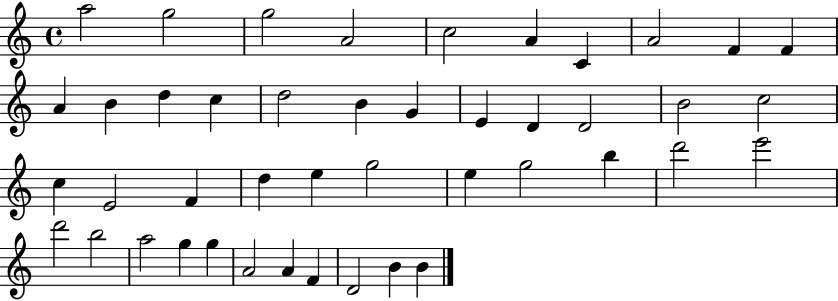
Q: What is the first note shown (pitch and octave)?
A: A5